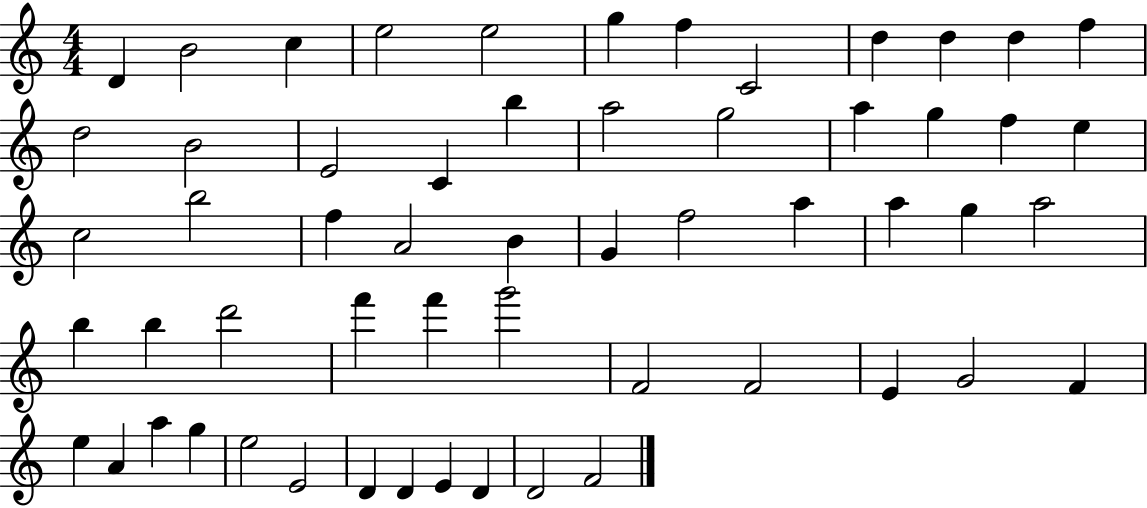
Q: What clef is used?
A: treble